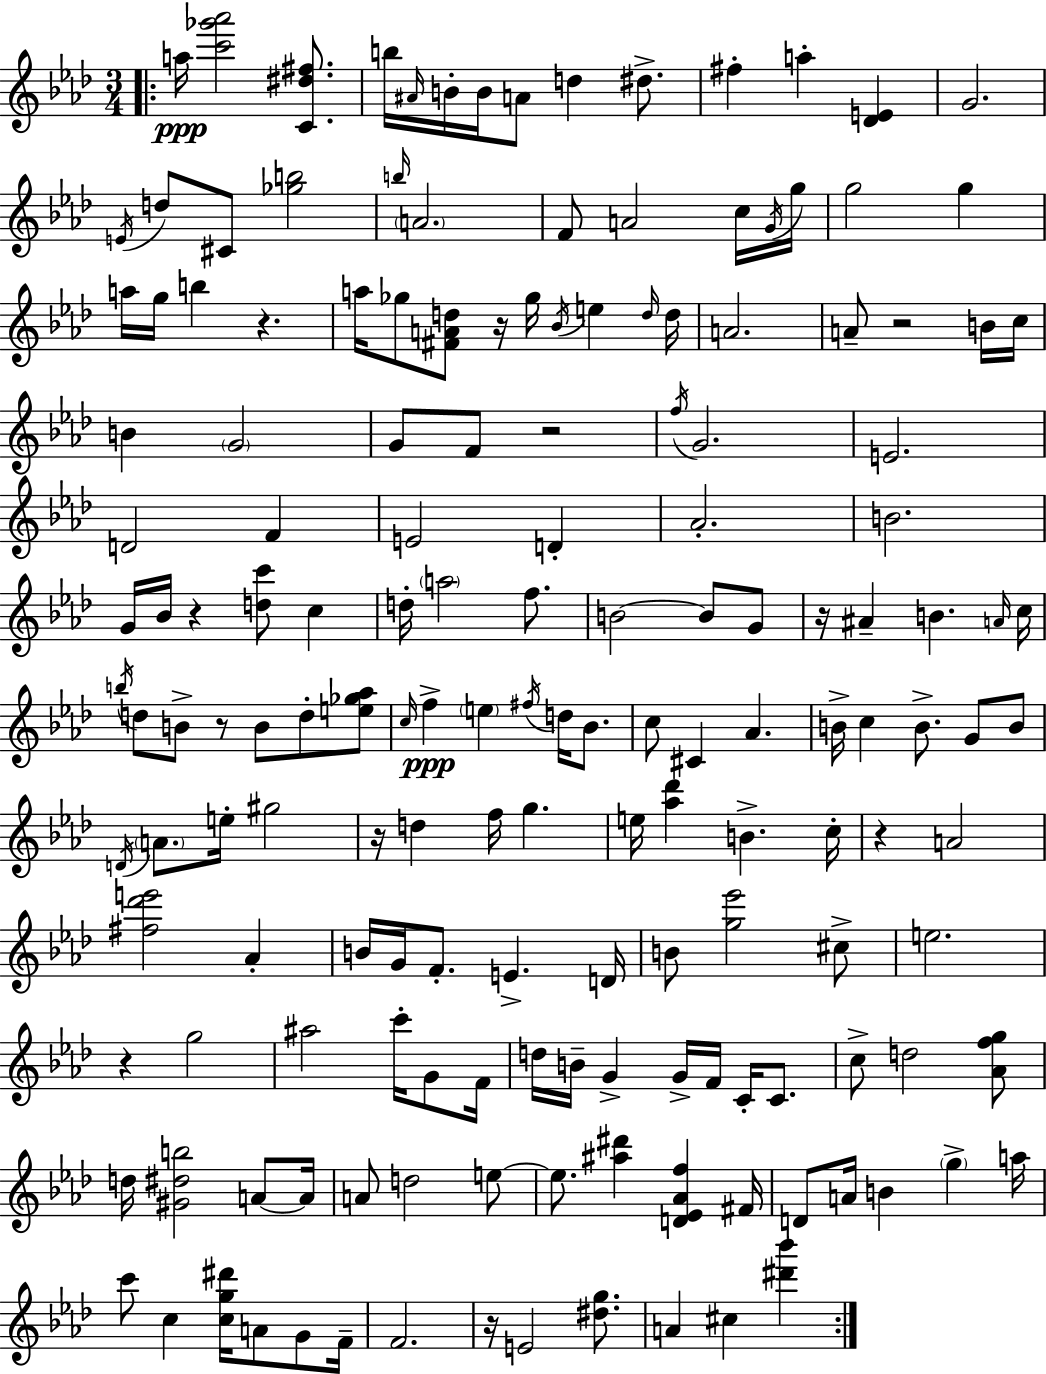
X:1
T:
M:3/4
L:1/8
K:Ab
|: !ppp!=a/2 [c'_g'_a']4 [C^d^f]3/2 | =b/2 {^A/2} .=B/2 =B/2 =A =d2 !accent!^d3/2 | .^f2 .=a2 [D=E]2 | G6 |
{/=E/2} =d ^C [_g=b]4 | {=b/2} =A6 | F =A4 c/2 {/G/2} g/2 | g4 g2 |
=a/2 g/2 =b2 z3 | =a/2 _g [^F=A=d] z/2 _g/2 {/B/2} =e2 {=d/2} =d/2 | =A6 | !tenuto!=A z4 =B/2 c/2 |
=B2 G4 | G F z4 | {/f/2} G6 | =E6 |
=D4 F2 | =E4 .=D2 | .A6 | =B6 |
G/2 B/2 z2 [=dc'] c2 | .=d/2 =a4 f3/2 | =B4- =B G | z/2 !tenuto!^A2 =B3 {=A/2} c/2 |
{/=b/2} =d !accent!=B z =B .=d [=e_ga] | {c/2} !ppp!!accent!f2 =e2 {/^f/2} =d/2 B3/2 | c ^C2 A3 | !accent!=B/2 c2 !accent!=B3/2 G =B |
{/=D/2} =A3/2 .=e/2 ^g4 | z/2 =d2 f/2 g3 | =e/2 [ad']2 !accent!=B3 .c/2 | z2 =A4 |
[^fd'=e']4 .A2 | =B/2 G/2 .F3/2 !accent!=E3 =D/2 | =B [ge']4 !accent!^c | =e6 |
z2 g4 | ^a4 .c'/2 G F/2 | =d/2 !tenuto!=B/2 !accent!G2 !accent!G/2 F/2 .C/2 C3/2 | !accent!c =d4 [Afg] |
=d/2 [^G^d=b]4 =A- =A/2 | =A =d4 =e- | =e3/2 [^a^d']2 [=D_E_Af]2 ^F/2 | =D =A/2 =B2 !accent!g2 =a/2 |
c' c2 [cg^d']/2 =A G !tenuto!F/2 | F6 | z/2 =E4 [^dg]3/2 | =A2 ^c2 [^d'b']2 :|